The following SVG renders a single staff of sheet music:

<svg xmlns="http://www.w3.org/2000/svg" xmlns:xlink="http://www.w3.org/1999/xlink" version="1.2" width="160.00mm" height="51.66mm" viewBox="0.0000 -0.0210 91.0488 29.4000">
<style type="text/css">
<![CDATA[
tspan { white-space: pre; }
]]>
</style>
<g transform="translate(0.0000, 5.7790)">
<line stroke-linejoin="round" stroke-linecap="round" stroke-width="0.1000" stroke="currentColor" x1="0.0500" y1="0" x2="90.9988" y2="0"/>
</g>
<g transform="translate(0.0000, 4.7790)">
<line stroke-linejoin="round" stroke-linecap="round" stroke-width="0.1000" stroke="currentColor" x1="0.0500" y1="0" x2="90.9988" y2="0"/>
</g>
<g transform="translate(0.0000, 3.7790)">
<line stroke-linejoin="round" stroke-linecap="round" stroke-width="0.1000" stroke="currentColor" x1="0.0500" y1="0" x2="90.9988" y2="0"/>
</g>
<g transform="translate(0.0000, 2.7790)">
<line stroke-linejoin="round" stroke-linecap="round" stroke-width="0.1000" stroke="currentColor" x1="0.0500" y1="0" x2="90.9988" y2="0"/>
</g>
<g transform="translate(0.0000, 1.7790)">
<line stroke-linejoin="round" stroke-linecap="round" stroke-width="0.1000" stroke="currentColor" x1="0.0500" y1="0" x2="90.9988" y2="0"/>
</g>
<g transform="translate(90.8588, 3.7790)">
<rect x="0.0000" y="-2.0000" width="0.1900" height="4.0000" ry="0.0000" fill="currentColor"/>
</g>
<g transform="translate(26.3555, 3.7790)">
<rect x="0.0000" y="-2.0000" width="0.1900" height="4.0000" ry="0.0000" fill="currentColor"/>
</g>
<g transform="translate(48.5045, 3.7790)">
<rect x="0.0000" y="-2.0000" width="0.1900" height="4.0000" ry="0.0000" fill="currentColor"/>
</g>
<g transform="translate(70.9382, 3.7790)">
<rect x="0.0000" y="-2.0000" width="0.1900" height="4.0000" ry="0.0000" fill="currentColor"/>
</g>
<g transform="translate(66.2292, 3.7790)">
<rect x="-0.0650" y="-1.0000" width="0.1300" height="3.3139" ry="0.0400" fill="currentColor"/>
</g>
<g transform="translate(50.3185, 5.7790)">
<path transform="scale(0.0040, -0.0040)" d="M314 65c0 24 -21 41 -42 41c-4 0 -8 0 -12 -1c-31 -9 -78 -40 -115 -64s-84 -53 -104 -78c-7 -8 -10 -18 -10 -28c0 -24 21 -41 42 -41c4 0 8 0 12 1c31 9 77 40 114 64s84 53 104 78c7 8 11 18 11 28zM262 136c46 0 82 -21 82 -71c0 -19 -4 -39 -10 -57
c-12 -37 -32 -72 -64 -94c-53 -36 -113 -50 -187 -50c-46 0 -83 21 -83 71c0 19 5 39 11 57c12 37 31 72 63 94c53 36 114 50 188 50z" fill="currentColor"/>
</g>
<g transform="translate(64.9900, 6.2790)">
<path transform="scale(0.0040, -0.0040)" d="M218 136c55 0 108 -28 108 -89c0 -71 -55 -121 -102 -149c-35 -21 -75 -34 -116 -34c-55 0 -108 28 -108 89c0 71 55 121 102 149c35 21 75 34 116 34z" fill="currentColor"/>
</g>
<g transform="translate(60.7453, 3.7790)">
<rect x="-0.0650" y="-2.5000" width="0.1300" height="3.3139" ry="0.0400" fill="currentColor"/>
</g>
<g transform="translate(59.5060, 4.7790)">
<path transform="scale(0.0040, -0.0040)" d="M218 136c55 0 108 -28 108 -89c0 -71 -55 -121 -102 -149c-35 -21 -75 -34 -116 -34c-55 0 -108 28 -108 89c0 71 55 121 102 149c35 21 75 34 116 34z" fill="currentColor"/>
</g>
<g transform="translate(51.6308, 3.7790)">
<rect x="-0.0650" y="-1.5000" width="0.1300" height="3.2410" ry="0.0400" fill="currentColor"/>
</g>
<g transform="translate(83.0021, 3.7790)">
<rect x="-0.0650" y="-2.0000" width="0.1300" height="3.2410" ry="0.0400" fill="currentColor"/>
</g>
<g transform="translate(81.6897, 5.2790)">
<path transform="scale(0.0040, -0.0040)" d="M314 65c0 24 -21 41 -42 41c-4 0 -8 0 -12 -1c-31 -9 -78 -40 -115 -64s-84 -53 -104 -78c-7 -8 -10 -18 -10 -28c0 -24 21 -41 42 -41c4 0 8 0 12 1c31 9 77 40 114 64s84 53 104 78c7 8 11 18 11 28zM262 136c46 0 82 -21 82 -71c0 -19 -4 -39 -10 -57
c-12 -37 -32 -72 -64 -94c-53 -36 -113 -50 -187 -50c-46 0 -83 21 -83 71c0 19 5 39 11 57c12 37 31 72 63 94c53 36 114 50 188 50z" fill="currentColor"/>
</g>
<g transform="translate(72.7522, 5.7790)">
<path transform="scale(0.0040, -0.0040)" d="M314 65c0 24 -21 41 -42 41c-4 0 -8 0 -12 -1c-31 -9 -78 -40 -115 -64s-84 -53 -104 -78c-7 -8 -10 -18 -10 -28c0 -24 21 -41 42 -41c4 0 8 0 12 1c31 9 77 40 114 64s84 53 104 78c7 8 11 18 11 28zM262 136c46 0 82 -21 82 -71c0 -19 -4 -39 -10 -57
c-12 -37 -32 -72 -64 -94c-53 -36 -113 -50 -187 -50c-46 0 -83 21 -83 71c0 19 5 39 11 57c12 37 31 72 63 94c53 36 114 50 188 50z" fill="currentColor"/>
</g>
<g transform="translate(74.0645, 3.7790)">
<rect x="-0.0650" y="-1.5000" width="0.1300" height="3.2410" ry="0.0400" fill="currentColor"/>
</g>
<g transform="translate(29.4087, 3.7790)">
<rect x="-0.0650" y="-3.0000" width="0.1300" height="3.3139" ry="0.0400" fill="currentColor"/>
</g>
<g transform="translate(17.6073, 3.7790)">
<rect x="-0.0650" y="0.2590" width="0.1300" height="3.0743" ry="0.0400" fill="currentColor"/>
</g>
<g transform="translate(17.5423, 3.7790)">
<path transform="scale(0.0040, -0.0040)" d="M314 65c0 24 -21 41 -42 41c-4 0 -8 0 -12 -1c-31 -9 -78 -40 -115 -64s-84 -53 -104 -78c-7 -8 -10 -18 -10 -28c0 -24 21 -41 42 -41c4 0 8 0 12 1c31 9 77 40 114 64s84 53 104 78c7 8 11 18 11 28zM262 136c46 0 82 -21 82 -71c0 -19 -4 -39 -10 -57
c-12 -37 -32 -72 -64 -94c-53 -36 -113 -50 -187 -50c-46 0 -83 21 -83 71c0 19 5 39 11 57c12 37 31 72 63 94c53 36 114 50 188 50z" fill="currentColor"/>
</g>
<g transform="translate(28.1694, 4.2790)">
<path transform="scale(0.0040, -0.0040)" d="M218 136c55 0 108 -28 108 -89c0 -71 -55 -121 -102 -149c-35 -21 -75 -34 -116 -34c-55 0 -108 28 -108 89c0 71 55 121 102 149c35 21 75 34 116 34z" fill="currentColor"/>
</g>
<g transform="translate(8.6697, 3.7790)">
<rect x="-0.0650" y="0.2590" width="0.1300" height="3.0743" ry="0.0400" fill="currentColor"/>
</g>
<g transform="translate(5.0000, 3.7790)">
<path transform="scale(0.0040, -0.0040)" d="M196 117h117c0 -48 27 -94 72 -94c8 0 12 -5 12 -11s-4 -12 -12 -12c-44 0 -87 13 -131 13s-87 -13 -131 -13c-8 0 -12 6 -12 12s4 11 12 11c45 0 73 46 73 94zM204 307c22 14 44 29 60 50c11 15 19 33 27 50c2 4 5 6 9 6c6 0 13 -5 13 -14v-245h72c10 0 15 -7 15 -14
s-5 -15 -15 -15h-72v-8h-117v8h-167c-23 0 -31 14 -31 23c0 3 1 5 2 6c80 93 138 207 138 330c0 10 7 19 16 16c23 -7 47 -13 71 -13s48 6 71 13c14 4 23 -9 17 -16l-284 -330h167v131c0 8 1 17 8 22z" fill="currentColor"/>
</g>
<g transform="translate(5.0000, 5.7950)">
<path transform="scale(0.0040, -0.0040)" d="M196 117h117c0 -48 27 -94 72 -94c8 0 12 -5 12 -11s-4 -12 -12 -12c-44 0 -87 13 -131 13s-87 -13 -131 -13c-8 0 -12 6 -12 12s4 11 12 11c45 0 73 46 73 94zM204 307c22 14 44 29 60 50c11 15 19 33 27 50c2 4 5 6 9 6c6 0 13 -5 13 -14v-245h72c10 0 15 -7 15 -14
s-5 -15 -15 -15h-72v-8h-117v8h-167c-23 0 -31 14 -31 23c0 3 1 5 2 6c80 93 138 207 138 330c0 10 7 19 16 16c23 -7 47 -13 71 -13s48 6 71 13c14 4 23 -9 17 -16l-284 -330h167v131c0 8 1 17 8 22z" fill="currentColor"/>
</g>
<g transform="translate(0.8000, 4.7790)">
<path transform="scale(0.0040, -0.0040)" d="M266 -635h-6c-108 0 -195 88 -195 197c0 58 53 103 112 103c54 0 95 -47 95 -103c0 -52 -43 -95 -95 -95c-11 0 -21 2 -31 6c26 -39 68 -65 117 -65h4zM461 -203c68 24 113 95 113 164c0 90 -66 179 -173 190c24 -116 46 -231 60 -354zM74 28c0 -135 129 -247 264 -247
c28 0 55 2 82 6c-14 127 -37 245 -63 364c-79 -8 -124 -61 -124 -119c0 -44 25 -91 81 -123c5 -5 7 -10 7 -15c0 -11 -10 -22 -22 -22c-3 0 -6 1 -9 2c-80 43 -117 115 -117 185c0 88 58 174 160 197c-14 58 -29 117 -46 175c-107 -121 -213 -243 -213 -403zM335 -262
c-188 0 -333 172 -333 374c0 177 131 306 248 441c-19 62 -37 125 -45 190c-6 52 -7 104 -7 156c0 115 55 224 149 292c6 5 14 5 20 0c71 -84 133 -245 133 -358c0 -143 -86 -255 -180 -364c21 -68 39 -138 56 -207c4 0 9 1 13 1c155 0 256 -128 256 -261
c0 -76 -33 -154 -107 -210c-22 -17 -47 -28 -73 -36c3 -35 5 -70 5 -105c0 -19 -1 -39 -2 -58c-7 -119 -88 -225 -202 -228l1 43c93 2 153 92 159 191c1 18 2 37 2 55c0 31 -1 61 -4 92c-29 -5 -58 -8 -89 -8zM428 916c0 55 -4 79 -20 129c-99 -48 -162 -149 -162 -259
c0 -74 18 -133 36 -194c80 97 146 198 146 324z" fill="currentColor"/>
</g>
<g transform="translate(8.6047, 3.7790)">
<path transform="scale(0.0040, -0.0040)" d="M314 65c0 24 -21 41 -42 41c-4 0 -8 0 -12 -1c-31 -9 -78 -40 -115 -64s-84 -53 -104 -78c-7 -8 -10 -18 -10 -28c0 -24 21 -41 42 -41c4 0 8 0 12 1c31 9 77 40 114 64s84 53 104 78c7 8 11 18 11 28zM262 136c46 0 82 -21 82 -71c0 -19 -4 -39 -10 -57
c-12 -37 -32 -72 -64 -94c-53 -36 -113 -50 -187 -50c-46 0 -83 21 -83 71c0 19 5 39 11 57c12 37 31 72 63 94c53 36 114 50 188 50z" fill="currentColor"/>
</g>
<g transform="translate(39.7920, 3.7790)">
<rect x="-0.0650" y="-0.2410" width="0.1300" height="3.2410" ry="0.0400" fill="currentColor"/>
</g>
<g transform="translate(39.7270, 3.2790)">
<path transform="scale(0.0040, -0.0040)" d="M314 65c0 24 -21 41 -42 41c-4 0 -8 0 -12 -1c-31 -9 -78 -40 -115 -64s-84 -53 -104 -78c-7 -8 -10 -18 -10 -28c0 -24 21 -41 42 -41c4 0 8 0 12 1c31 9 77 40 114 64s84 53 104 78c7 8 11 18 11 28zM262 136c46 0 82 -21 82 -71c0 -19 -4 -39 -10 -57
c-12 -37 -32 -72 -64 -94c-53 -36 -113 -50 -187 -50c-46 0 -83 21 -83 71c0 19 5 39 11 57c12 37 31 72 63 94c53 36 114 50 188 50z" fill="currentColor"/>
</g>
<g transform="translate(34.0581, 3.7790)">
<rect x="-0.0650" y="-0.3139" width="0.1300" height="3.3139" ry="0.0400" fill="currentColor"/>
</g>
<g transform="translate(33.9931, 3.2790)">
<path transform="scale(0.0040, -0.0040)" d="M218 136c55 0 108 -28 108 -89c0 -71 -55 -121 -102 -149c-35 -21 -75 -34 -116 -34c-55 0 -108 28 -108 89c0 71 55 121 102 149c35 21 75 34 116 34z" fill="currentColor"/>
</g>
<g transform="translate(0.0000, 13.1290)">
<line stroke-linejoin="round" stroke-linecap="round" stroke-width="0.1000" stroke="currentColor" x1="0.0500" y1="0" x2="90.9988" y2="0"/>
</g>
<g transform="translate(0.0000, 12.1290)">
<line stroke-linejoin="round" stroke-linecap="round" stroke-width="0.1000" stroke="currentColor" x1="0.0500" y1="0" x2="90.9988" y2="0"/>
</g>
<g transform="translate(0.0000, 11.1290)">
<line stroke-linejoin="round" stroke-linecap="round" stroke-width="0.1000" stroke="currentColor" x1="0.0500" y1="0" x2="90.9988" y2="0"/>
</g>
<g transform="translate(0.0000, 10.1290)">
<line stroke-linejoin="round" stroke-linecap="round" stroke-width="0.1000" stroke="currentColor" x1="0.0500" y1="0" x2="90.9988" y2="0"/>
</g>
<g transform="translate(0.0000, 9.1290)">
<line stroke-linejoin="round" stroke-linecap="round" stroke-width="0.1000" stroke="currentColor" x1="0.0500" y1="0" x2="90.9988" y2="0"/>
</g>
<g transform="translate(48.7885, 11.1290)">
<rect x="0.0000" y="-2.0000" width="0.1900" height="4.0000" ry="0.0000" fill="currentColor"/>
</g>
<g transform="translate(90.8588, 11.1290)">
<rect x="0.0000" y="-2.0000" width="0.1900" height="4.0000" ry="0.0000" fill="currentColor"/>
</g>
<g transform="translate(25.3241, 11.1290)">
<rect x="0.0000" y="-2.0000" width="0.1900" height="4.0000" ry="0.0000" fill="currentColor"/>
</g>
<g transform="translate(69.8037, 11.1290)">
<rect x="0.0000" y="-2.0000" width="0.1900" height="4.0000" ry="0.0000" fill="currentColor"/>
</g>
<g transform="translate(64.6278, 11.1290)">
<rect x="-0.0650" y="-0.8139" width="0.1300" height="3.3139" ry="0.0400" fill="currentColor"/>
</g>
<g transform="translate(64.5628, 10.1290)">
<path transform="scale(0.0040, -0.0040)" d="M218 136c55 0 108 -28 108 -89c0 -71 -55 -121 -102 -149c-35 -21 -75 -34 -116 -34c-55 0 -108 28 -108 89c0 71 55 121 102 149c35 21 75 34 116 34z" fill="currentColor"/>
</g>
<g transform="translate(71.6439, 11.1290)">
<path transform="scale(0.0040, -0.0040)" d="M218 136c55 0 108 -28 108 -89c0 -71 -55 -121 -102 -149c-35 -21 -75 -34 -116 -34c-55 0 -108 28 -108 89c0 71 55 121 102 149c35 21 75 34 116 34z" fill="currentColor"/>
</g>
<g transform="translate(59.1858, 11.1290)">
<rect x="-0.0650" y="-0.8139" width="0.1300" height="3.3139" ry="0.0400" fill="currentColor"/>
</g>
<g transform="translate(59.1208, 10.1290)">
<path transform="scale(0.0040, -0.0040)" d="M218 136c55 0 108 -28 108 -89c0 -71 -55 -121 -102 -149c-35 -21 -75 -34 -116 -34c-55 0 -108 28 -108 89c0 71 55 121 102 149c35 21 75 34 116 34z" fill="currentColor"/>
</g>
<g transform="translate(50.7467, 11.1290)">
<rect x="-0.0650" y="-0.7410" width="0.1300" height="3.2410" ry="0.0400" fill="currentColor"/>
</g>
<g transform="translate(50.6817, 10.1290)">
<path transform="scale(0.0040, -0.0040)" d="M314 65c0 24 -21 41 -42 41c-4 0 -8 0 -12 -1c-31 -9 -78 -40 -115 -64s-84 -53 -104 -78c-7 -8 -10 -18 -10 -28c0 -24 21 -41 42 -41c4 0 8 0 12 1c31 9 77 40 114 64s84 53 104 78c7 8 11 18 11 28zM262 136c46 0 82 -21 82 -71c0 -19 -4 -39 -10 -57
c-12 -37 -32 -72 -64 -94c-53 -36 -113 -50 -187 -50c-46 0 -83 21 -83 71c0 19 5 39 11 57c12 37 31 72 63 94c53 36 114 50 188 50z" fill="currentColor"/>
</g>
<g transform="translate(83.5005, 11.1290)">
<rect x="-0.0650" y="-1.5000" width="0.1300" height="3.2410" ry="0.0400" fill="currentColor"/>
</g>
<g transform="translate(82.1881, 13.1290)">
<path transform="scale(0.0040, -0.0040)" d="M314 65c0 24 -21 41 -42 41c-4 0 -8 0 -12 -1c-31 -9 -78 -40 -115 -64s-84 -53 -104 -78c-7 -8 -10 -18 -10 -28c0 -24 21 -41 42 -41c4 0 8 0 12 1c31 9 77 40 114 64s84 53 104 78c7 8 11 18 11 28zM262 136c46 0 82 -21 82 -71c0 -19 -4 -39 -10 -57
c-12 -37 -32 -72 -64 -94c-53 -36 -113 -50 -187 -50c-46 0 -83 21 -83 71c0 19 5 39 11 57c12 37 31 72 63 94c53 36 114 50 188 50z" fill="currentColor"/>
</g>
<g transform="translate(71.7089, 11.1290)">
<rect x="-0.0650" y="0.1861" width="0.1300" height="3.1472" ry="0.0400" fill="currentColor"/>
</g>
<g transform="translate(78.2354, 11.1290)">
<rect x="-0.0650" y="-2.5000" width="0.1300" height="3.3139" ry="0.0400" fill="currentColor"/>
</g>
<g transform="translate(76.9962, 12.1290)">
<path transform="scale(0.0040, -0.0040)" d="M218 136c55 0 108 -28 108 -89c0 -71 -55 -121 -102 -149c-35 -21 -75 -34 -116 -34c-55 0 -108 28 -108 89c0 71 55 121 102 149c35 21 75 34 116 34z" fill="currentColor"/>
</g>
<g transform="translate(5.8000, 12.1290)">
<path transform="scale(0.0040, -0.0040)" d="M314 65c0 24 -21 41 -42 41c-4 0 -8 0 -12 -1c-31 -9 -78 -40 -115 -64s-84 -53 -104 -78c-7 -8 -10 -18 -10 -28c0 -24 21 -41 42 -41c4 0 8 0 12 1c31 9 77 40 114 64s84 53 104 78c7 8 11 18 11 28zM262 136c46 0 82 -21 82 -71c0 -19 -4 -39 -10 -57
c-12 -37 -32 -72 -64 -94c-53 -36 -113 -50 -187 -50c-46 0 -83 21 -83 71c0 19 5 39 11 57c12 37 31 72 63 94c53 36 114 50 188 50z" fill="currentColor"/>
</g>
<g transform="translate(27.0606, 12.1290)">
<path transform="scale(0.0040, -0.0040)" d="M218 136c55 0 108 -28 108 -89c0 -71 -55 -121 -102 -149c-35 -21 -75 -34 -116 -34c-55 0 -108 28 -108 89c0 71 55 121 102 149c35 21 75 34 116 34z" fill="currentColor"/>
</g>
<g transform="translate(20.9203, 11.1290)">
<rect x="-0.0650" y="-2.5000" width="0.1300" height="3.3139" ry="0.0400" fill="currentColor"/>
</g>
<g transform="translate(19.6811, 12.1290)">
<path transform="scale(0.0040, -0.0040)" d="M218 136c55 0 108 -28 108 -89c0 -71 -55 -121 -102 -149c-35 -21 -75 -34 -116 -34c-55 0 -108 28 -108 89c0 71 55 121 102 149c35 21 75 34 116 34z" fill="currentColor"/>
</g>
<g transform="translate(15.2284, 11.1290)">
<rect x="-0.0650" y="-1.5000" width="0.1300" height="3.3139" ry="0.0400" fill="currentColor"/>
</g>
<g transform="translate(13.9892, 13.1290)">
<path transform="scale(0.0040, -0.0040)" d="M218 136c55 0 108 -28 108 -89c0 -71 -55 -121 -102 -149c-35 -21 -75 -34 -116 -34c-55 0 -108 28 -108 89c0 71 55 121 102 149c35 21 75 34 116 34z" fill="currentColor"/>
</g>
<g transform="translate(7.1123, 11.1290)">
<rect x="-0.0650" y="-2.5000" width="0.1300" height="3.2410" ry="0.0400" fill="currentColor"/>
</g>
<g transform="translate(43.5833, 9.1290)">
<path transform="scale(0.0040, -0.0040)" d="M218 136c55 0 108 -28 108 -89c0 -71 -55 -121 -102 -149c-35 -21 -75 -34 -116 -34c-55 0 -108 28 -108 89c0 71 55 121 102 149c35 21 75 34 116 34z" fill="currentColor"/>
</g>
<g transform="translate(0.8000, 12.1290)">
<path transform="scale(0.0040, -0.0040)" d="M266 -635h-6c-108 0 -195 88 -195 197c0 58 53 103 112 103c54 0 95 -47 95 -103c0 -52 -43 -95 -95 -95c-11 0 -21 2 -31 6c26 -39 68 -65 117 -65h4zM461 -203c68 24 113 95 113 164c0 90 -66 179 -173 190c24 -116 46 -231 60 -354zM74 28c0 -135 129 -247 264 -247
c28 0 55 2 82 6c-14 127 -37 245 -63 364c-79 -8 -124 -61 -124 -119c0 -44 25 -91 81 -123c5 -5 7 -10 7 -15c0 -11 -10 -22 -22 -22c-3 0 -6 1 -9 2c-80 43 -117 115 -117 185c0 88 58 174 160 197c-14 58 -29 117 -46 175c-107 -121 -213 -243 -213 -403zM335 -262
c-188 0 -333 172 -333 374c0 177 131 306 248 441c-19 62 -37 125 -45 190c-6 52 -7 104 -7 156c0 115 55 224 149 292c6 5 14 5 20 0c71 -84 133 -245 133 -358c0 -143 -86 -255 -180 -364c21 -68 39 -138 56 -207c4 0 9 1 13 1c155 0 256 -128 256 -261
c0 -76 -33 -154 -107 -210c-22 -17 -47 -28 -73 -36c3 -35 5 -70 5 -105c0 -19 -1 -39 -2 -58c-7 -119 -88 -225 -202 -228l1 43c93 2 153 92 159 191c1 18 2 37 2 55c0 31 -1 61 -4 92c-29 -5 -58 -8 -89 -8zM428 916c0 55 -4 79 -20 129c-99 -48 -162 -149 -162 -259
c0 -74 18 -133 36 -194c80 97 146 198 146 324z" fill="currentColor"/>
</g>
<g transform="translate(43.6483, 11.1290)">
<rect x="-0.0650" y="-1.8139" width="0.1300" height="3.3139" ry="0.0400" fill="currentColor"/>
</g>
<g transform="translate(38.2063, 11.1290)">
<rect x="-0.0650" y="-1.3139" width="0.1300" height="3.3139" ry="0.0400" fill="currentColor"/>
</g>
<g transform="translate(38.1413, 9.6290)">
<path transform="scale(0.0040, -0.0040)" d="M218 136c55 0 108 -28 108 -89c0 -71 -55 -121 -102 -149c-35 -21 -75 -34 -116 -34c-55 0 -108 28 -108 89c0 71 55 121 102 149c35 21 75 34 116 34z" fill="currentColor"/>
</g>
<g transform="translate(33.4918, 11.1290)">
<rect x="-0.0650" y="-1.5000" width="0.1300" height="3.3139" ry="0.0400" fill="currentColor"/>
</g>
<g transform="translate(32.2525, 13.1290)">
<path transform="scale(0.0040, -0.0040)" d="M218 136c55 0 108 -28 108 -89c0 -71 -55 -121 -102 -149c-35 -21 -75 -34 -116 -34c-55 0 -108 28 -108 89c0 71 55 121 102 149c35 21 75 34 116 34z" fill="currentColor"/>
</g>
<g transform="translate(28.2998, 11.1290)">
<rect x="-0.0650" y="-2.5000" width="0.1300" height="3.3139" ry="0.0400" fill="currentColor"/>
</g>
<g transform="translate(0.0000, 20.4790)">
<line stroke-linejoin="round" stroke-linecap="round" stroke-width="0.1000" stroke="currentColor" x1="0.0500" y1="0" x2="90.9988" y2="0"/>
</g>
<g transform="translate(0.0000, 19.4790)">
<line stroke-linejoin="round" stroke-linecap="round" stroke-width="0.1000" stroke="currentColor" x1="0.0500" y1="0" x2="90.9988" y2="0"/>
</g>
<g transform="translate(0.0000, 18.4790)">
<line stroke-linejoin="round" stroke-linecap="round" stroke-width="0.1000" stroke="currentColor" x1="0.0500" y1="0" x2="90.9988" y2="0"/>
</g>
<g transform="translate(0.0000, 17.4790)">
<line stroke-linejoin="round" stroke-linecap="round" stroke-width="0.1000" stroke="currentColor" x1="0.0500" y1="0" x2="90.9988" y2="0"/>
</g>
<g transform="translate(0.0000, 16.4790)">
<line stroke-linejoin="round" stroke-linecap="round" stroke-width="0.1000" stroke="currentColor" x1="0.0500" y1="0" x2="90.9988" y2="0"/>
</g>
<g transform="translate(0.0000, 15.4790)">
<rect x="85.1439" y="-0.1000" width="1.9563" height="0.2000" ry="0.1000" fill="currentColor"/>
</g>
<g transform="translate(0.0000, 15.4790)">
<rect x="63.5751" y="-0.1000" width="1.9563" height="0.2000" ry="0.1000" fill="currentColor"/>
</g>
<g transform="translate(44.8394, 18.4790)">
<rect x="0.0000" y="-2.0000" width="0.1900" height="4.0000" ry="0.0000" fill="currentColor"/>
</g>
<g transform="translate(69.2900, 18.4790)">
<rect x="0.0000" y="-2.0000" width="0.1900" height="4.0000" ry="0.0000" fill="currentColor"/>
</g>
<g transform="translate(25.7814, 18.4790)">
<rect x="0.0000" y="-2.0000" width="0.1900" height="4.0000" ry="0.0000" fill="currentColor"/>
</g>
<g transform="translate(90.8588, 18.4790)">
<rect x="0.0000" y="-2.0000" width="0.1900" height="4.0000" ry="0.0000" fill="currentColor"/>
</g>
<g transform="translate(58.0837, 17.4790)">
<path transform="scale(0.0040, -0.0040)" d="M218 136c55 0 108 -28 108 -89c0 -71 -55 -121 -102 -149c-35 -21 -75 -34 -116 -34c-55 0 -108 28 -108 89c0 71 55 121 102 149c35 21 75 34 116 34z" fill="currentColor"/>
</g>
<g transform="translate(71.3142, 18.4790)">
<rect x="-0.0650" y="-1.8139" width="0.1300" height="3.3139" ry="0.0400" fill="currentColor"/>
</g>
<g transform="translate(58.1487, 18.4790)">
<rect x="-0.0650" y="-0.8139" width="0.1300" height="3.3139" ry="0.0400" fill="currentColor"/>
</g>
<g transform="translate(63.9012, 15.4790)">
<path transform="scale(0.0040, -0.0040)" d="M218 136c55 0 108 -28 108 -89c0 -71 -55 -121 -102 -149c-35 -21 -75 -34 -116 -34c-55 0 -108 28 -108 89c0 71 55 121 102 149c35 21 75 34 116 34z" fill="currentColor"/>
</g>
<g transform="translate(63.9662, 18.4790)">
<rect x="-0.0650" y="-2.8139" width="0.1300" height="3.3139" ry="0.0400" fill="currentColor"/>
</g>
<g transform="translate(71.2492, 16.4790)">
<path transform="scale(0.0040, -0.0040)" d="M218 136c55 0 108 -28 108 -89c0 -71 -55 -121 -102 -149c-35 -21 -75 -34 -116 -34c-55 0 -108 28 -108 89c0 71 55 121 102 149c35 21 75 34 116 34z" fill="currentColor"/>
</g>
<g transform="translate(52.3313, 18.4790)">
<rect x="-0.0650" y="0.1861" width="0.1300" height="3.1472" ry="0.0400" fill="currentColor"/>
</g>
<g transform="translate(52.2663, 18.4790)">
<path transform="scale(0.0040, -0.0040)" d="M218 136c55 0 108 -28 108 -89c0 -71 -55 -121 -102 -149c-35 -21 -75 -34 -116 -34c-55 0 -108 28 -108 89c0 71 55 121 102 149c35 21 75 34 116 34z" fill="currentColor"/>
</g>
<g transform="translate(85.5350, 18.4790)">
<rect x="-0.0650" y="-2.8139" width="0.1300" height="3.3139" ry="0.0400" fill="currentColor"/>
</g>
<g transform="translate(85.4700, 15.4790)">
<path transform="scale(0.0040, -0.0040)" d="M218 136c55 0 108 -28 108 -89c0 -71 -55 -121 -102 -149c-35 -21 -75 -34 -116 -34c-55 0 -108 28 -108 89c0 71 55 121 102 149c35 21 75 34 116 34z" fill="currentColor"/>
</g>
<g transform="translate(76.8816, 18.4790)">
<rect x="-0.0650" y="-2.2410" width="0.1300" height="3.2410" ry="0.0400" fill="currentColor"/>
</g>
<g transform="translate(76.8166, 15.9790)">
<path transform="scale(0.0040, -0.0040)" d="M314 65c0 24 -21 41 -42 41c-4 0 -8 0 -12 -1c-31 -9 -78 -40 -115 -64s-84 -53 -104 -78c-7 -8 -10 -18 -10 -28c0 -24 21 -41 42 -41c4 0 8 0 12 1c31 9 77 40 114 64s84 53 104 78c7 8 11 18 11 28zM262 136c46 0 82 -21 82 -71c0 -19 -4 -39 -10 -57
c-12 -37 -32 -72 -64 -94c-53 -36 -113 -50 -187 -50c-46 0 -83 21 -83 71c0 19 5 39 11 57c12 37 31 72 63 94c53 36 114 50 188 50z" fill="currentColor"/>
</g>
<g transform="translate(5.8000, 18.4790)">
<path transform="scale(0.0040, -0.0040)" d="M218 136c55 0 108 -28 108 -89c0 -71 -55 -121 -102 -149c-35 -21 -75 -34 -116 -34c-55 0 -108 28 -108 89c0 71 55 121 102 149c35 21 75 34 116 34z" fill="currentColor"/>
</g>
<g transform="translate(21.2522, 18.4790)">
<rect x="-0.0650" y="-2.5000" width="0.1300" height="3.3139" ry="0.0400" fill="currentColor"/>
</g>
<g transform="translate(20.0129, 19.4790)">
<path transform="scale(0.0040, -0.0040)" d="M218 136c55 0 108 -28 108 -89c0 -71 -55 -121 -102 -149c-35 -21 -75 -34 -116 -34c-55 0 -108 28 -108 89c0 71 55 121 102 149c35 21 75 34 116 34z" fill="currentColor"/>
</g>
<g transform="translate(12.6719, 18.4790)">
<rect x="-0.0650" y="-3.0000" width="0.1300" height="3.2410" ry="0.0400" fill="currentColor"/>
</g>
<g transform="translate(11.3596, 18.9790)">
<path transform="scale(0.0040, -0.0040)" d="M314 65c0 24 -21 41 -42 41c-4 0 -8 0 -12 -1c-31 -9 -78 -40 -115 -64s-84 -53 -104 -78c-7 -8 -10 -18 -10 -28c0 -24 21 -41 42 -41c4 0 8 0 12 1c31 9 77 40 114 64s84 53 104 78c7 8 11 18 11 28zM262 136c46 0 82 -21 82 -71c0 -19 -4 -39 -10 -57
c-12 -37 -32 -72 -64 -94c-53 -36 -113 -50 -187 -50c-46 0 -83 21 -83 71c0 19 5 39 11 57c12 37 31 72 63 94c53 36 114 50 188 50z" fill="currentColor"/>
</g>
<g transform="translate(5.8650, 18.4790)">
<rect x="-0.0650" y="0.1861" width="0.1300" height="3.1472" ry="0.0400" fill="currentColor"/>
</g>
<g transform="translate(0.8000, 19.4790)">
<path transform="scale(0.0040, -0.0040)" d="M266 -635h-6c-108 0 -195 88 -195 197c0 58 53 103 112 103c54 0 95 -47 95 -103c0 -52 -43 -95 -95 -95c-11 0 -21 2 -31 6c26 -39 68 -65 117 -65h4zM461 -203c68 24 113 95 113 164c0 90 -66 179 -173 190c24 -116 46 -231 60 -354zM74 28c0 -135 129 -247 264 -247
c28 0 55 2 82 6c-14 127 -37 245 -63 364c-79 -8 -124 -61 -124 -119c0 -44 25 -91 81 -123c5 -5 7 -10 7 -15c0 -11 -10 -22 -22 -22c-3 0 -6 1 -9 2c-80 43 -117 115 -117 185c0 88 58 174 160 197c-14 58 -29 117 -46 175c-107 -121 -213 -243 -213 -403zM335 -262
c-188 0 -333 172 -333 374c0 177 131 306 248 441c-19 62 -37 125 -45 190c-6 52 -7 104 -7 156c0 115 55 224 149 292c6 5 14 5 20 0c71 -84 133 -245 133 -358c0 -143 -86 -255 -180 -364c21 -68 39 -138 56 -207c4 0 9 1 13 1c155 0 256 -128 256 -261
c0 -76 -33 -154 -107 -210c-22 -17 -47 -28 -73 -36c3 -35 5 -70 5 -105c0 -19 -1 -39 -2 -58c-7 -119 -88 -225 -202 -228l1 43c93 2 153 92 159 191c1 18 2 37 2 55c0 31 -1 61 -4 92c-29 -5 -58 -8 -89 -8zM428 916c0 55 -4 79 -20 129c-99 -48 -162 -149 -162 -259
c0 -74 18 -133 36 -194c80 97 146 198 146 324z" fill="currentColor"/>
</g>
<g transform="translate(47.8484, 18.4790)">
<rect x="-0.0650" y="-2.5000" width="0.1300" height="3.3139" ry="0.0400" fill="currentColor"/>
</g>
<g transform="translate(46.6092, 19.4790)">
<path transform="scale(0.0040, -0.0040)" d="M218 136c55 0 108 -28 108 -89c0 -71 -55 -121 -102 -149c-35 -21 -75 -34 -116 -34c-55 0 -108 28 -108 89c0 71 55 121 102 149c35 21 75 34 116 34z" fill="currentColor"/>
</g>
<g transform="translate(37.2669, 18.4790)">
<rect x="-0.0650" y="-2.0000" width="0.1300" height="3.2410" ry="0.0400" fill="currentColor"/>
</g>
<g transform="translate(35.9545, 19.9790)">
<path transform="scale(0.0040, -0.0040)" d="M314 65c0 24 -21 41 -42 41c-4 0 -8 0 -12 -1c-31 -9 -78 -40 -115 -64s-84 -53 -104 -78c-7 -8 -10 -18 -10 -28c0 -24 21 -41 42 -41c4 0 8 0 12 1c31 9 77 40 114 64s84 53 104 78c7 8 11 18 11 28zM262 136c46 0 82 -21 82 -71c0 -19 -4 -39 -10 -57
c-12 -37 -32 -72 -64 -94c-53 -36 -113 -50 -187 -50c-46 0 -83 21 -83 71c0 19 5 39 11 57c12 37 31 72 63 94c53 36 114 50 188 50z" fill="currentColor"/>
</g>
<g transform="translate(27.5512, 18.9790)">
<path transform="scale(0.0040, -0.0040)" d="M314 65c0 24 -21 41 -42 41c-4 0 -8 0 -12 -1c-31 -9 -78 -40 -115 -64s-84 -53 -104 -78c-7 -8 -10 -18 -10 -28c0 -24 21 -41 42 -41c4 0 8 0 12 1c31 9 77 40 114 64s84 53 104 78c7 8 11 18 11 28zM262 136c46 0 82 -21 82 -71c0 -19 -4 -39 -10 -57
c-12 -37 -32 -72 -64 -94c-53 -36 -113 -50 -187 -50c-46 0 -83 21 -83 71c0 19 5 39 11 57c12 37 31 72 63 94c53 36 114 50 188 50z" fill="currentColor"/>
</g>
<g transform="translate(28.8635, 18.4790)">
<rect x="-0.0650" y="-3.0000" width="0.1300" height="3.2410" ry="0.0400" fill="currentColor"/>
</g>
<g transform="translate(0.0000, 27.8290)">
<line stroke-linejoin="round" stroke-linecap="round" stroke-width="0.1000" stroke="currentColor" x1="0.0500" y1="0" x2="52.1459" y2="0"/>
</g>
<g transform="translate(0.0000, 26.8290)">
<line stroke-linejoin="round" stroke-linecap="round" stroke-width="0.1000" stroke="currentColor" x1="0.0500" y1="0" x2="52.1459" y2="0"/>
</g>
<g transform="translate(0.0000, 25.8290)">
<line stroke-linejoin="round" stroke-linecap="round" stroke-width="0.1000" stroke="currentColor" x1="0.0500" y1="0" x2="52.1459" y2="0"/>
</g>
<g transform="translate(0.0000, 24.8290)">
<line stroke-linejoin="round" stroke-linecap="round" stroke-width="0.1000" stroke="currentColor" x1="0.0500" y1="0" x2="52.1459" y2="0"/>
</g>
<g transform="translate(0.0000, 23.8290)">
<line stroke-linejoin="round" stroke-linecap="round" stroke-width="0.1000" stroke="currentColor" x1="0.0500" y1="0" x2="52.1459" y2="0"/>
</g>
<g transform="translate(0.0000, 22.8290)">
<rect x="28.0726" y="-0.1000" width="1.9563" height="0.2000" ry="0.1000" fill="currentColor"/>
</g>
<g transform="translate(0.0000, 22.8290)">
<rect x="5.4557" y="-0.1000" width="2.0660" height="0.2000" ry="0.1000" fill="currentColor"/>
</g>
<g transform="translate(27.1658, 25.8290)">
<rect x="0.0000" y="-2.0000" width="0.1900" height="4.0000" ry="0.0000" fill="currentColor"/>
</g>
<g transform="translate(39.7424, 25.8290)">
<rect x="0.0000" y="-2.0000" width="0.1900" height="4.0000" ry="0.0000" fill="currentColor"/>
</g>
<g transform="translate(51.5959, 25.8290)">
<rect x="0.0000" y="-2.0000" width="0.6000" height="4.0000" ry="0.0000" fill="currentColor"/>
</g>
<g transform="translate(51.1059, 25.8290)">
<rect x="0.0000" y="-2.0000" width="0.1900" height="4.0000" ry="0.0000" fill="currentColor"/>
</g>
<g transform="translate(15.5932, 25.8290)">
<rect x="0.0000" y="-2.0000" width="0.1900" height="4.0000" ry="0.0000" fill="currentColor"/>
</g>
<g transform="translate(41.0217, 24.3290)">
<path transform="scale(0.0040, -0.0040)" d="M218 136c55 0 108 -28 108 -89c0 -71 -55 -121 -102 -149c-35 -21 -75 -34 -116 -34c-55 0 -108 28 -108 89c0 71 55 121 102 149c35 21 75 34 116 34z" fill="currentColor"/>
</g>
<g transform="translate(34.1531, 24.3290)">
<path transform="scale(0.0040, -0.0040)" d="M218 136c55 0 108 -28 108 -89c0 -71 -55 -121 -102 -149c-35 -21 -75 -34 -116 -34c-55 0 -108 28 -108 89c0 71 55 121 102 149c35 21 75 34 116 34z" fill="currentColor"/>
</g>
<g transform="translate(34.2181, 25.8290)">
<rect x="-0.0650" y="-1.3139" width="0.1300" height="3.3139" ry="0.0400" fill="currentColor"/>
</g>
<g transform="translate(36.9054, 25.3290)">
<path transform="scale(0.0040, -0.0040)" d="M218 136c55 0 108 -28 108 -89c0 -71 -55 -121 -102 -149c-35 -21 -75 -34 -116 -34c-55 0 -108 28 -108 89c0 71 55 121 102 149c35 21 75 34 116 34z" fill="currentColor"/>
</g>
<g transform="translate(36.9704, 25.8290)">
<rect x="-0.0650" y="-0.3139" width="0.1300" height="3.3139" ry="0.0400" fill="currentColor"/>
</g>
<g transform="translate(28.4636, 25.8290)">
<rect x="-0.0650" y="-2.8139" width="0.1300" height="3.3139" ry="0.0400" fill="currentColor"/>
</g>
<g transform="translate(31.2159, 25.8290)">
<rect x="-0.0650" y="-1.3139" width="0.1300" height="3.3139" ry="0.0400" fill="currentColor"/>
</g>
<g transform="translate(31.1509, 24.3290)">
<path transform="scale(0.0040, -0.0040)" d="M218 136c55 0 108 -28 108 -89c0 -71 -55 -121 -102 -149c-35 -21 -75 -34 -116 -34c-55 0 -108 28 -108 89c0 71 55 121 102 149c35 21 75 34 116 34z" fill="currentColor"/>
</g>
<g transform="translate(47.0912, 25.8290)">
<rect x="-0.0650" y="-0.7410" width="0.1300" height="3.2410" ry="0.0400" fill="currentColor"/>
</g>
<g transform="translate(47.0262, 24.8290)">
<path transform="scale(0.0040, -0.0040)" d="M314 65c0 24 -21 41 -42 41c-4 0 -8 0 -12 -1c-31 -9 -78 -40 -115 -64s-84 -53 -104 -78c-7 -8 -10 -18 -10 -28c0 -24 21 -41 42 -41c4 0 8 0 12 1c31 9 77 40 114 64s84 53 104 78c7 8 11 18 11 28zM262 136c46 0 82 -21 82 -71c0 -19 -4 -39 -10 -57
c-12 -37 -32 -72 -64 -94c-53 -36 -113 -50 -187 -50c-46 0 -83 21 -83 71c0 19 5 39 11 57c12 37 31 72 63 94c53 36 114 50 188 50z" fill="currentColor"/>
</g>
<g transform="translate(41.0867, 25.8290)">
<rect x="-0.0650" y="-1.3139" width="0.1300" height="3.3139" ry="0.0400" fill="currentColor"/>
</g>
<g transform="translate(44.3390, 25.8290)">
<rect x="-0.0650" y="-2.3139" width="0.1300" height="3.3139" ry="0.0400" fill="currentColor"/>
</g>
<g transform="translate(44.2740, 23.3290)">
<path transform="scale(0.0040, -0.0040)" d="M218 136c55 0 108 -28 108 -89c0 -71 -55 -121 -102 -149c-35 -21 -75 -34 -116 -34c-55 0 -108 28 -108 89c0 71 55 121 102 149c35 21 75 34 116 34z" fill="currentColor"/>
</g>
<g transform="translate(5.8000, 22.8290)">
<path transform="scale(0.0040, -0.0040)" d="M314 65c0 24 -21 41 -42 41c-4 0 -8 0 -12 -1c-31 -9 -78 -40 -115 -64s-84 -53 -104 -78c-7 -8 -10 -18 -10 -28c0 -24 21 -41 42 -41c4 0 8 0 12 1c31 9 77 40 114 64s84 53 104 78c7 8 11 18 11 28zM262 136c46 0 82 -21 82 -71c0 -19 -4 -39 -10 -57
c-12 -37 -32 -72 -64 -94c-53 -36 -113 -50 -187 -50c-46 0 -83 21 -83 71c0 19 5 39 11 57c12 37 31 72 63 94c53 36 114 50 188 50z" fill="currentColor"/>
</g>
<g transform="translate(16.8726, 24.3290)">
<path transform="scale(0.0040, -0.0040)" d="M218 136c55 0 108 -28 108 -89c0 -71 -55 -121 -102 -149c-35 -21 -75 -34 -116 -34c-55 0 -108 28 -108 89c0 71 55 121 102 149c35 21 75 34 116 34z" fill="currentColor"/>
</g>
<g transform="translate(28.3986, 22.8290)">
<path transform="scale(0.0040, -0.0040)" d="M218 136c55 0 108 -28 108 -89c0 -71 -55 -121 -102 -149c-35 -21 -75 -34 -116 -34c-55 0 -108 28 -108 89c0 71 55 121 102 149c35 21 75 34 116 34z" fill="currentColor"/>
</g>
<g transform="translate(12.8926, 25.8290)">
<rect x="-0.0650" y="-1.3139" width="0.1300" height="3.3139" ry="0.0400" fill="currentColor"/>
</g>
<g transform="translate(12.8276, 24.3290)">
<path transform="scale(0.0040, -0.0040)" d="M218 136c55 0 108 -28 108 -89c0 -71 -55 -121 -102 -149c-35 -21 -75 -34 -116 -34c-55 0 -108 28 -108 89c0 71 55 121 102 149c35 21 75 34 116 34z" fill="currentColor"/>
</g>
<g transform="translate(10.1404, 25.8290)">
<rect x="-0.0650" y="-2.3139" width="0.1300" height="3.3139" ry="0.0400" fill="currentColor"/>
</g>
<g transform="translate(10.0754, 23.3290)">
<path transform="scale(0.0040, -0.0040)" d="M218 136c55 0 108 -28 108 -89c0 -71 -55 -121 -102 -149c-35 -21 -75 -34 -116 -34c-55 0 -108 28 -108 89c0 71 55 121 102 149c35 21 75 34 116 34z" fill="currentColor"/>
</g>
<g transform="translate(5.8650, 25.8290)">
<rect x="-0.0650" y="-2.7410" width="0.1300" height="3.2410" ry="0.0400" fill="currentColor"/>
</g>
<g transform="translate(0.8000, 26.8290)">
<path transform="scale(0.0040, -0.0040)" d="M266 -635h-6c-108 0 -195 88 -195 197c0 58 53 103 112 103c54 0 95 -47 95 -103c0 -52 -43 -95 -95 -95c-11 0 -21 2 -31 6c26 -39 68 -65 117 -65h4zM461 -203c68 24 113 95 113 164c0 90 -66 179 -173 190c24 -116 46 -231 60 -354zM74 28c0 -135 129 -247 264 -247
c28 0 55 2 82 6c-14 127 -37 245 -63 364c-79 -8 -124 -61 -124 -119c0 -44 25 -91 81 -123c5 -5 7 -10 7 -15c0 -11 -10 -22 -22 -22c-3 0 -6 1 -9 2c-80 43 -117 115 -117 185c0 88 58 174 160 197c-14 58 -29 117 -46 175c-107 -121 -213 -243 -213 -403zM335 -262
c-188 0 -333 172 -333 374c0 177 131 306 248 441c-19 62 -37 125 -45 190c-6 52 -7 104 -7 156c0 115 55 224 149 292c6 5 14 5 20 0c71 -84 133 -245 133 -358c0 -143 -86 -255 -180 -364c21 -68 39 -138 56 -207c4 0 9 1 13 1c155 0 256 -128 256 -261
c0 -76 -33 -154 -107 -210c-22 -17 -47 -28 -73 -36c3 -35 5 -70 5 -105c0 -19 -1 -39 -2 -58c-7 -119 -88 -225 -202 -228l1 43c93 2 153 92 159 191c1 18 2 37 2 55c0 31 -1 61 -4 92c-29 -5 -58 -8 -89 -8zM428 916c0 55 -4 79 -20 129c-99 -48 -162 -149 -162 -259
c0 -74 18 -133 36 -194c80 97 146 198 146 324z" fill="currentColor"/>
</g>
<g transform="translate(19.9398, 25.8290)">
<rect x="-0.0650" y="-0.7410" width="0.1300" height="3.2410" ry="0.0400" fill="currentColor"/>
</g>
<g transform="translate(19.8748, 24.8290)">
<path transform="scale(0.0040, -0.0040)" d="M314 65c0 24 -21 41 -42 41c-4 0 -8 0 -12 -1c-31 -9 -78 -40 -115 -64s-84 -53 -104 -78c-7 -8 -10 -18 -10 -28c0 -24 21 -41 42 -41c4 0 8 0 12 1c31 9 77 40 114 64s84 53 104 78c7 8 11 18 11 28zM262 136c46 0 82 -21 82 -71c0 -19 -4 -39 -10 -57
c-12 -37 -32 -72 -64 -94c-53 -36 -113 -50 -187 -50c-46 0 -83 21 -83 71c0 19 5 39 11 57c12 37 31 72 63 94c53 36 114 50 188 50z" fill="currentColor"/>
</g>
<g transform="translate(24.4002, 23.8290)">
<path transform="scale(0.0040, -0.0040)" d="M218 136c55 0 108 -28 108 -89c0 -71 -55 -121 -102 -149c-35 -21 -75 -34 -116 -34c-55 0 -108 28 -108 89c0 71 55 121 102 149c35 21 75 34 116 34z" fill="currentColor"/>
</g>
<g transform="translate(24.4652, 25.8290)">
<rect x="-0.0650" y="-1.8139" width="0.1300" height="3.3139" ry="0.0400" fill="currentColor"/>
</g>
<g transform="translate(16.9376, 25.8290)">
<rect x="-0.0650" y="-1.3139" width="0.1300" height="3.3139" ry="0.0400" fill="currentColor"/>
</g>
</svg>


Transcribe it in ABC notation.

X:1
T:
M:4/4
L:1/8
K:C
B4 B4 | A2 c2 c4 | E4 G2 D2 | E4 F4 |
G4 E2 G2 | G2 E2 e2 f2 | d4 d2 d2 | B2 G2 E4 |
B2 A4 G2 | A4 F4 | G2 B2 d2 a2 | f2 g4 a2 |
a4 g2 e2 | e2 d4 f2 | a2 e2 e2 c2 | e2 g2 d4 |]